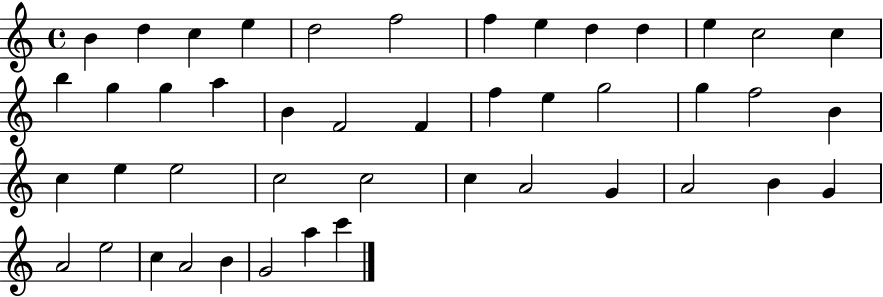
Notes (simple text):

B4/q D5/q C5/q E5/q D5/h F5/h F5/q E5/q D5/q D5/q E5/q C5/h C5/q B5/q G5/q G5/q A5/q B4/q F4/h F4/q F5/q E5/q G5/h G5/q F5/h B4/q C5/q E5/q E5/h C5/h C5/h C5/q A4/h G4/q A4/h B4/q G4/q A4/h E5/h C5/q A4/h B4/q G4/h A5/q C6/q